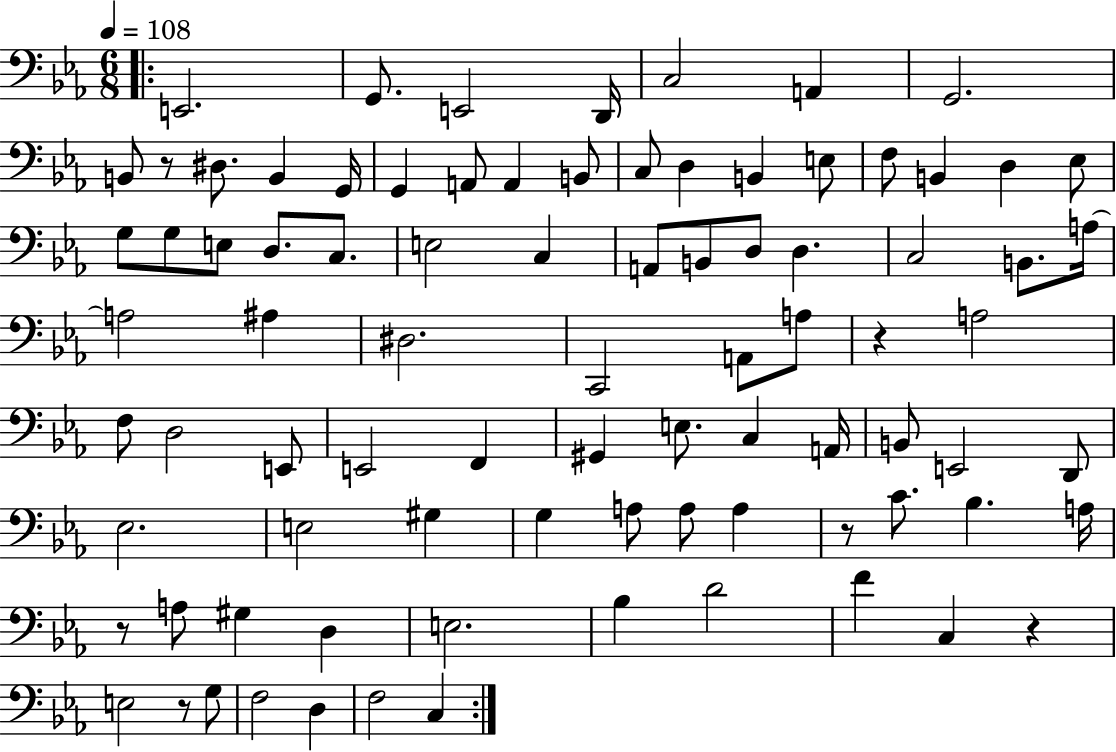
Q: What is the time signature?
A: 6/8